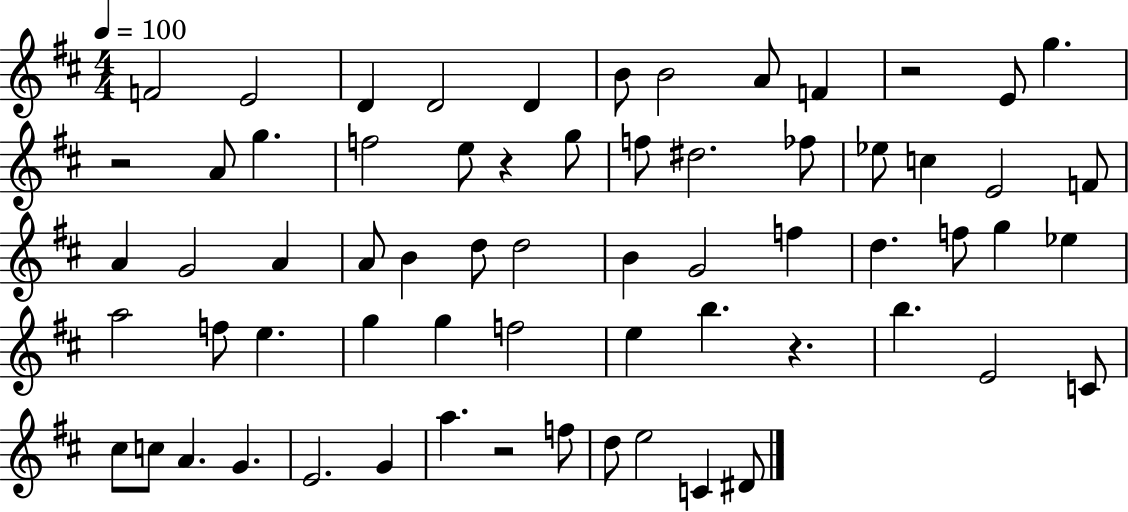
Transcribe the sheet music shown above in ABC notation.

X:1
T:
M:4/4
L:1/8
Q:1/4=100
K:D
=F4 E4 | D2 D4 D2 | B B4 A =F2 | z4 E g3 |
z4 A g3 | =f4 e z2 g | =f ^d6 _f | _e =c2 =E4 =F |
A2 G4 A2 | A B2 d d4 | B2 G4 =f2 | d3 =f g2 _e2 |
a4 =f e3 | g2 g2 =f4 | e2 b3 z3 | b3 E4 =C |
c =c A3 G3 | E6 G2 | a3 z4 =f | d e4 =C2 ^D |]